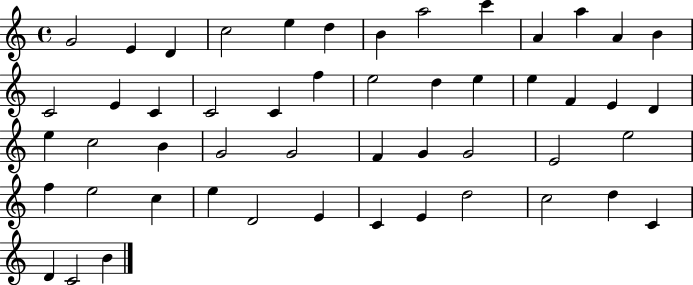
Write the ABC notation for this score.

X:1
T:
M:C
L:1/8
K:C
G4 E2 D2 | c4 e2 d2 | B2 a4 c'2 | A2 a2 A2 B2 |
C4 E2 C2 | C4 C2 f2 | e4 d2 e2 | e2 F2 E2 D2 |
e2 c4 B2 | G4 G4 | F2 G2 G4 | E4 e4 |
f2 e4 c2 | e2 D4 E2 | C2 E2 d4 | c4 d2 C2 |
D2 C4 B2 |]